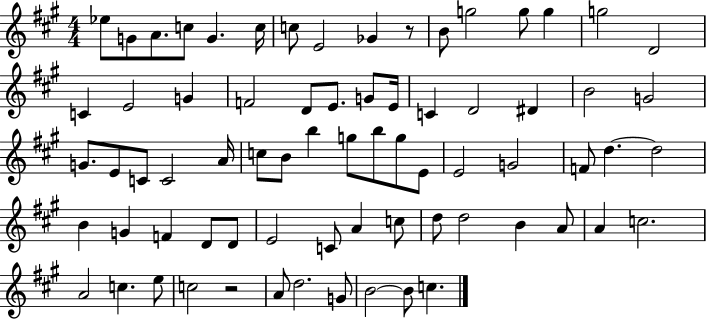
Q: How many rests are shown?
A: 2